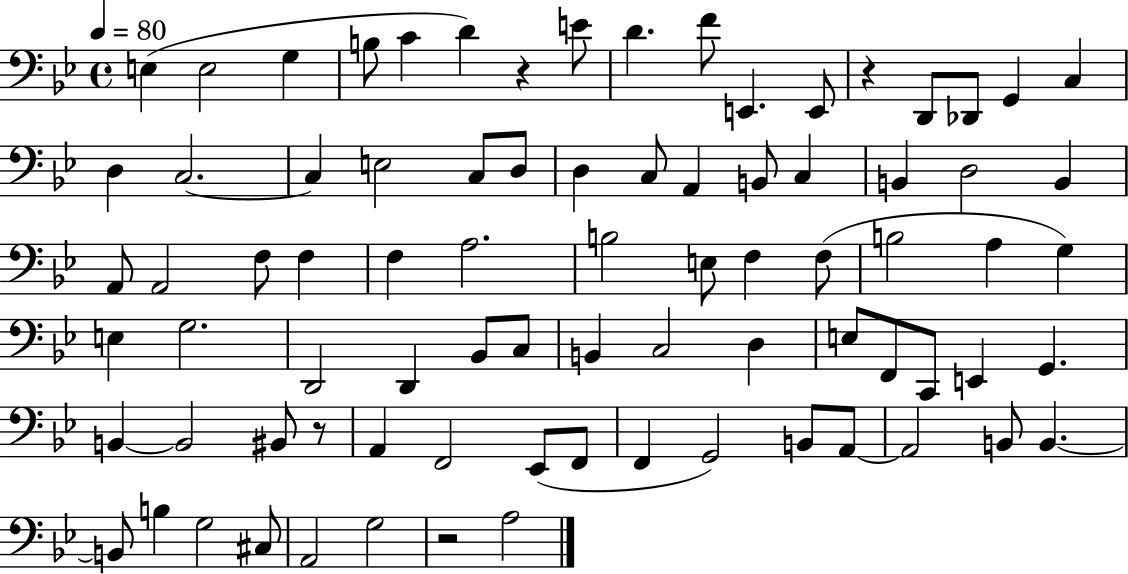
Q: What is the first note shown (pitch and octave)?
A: E3